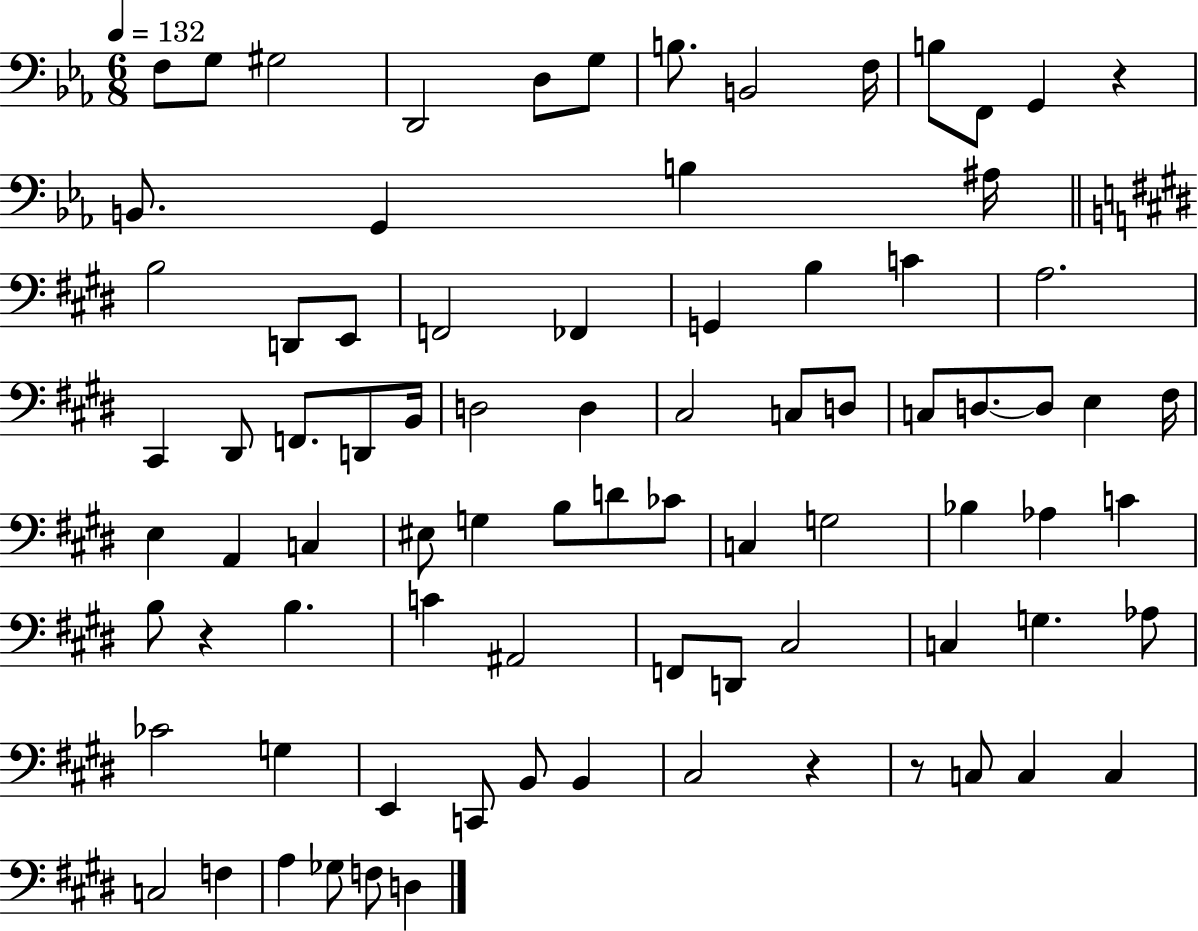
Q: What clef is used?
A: bass